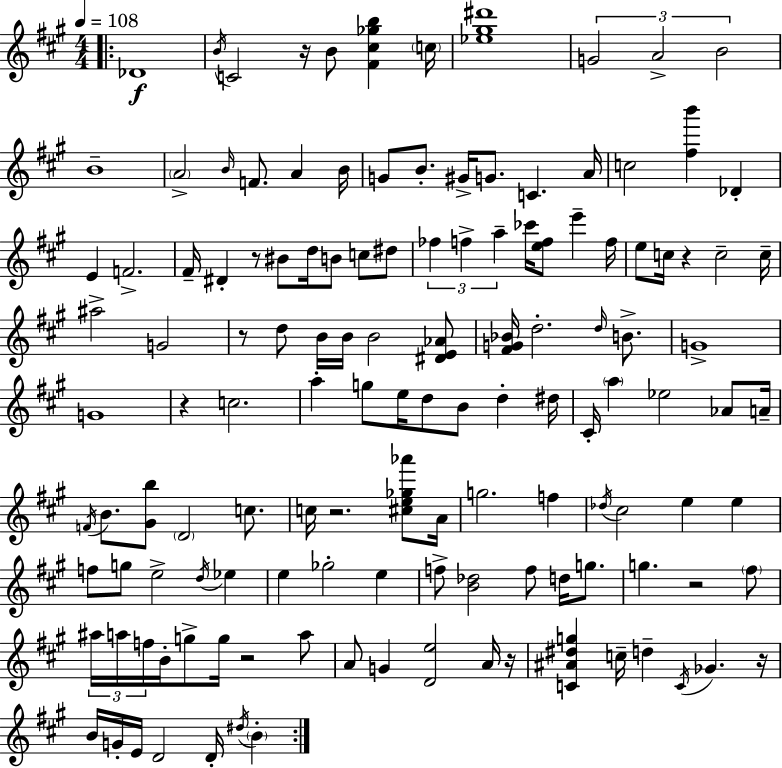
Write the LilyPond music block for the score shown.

{
  \clef treble
  \numericTimeSignature
  \time 4/4
  \key a \major
  \tempo 4 = 108
  \repeat volta 2 { \bar ".|:" des'1\f | \acciaccatura { b'16 } c'2 r16 b'8 <fis' cis'' ges'' b''>4 \parenthesize c''16 | <ees'' gis'' dis'''>1 | \tuplet 3/2 { g'2 a'2-> b'2 } | \break b'1-- | \parenthesize a'2-> \grace { b'16 } f'8. a'4 b'16 | g'8 b'8.-. gis'16-> g'8. c'4. a'16 | c''2 <fis'' b'''>4 des'4-. | \break e'4 f'2.-> | fis'16-- dis'4-. r8 bis'8 d''16 b'8 c''8 dis''8 | \tuplet 3/2 { fes''4 f''4-> a''4-- } ces'''16 <e'' f''>8 e'''4-- f''16 | e''8 c''16 r4 c''2-- c''16-- | \break ais''2-> g'2 | r8 d''8 b'16 b'16 b'2 <dis' e' aes'>8 | <fis' g' bes'>16 d''2.-. \grace { d''16 } b'8.-> | g'1-> | \break g'1 | r4 c''2. | a''4-. g''8 e''16 d''8 b'8 d''4-. dis''16 | cis'16-. \parenthesize a''4 ees''2 aes'8 a'16-- | \break \acciaccatura { f'16 } b'8. <gis' b''>8 \parenthesize d'2 c''8. | c''16 r2. <cis'' e'' ges'' aes'''>8 a'16 | g''2. f''4 | \acciaccatura { des''16 } cis''2 e''4 e''4 | \break f''8 g''8 e''2-> \acciaccatura { d''16 } ees''4 | e''4 ges''2-. e''4 | f''8-> <b' des''>2 f''8 d''16 g''8. | g''4. r2 \parenthesize fis''8 | \break \tuplet 3/2 { ais''16 a''16 f''16 } b'16-. g''8-> g''16 r2 a''8 | a'8 g'4 <d' e''>2 a'16 r16 | <c' ais' dis'' g''>4 c''16-- d''4-- \acciaccatura { c'16 } ges'4. r16 | b'16 g'16-. e'16 d'2 d'16-. \acciaccatura { dis''16 } \parenthesize b'4-. | \break }
}